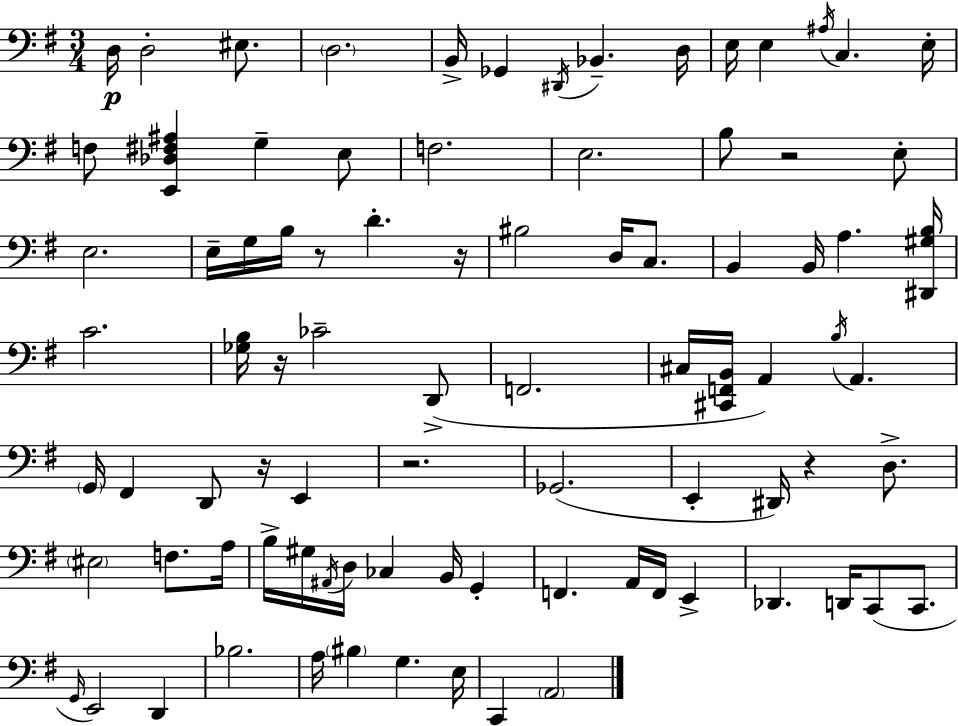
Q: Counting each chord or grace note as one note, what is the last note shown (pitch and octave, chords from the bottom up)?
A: A2